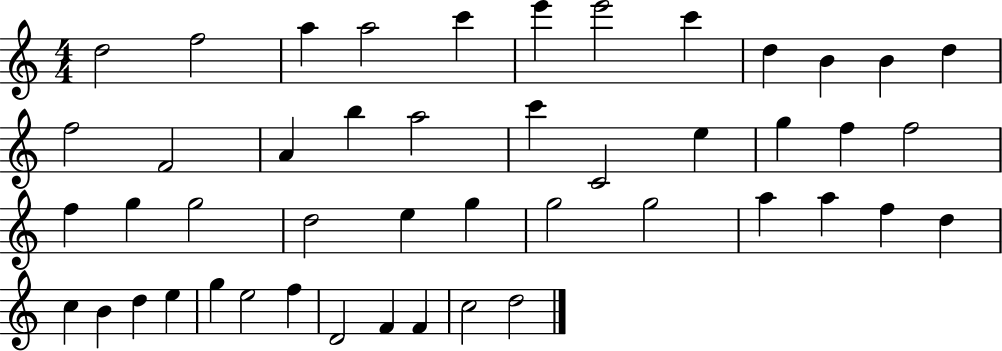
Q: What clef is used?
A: treble